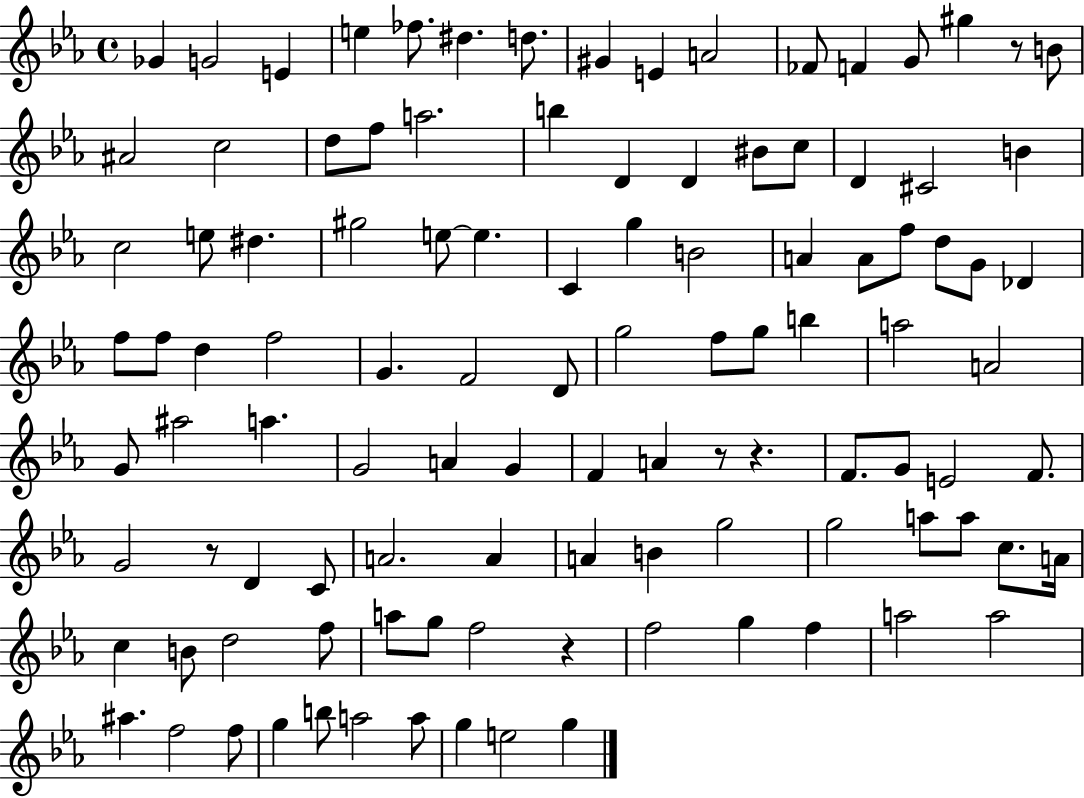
X:1
T:
M:C
L:1/8
K:Eb
_G2 =G4 =E2 | =e2 _f3/2 ^d3 =d3/2 | ^G2 =E2 =A4 | _F =F2 G ^g2 z =B |
^A4 c4 | d f =a6 | =b2 D2 D2 ^B c | D2 ^C4 =B2 |
c4 =e ^d3 | ^g4 =e- =e3 | C2 g2 =B4 | =A2 =A f d G _D2 |
f f d2 f4 | G3 F4 D | g4 f g =b2 | =a4 =A4 |
G ^a4 =a3 | G4 =A2 G2 | F2 =A2 z z3 | F3/2 G =E4 F3/2 |
G4 z D2 C | =A6 =A2 | =A2 =B2 g4 | g4 =a =a c3/2 =A/2 |
c2 =B d4 f | =a g f4 z2 | f4 g2 f2 | =a4 =a4 |
^a3 f4 f | g2 =b =a4 =a | g2 =e4 g2 |]